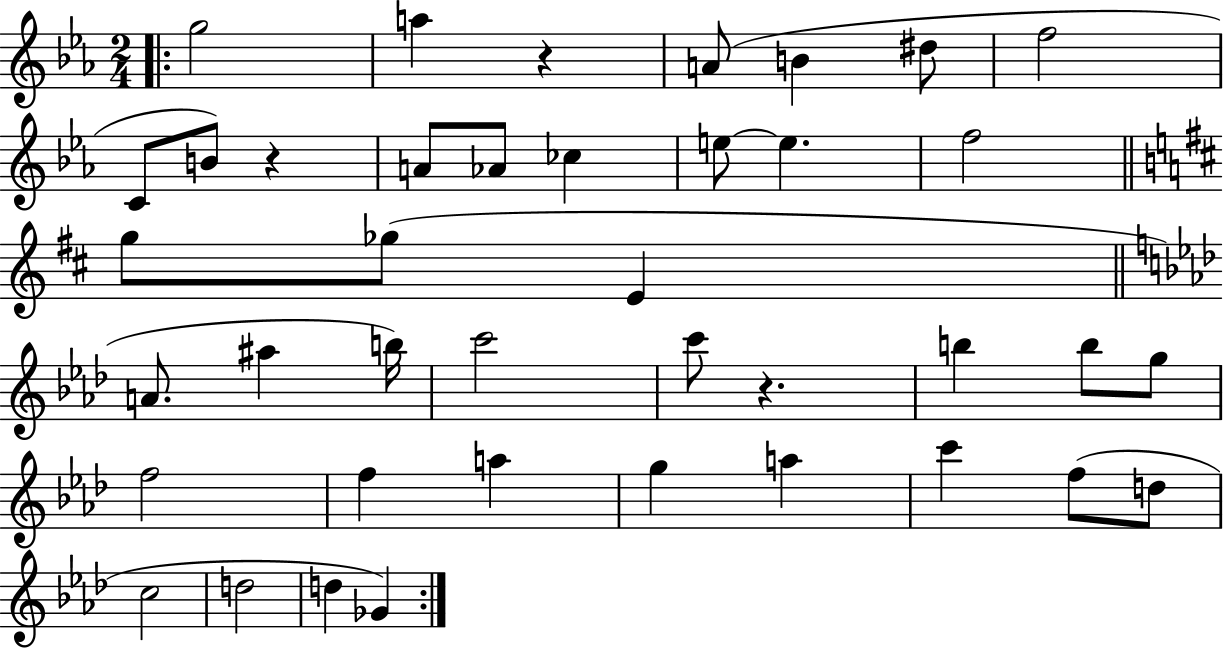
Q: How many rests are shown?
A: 3